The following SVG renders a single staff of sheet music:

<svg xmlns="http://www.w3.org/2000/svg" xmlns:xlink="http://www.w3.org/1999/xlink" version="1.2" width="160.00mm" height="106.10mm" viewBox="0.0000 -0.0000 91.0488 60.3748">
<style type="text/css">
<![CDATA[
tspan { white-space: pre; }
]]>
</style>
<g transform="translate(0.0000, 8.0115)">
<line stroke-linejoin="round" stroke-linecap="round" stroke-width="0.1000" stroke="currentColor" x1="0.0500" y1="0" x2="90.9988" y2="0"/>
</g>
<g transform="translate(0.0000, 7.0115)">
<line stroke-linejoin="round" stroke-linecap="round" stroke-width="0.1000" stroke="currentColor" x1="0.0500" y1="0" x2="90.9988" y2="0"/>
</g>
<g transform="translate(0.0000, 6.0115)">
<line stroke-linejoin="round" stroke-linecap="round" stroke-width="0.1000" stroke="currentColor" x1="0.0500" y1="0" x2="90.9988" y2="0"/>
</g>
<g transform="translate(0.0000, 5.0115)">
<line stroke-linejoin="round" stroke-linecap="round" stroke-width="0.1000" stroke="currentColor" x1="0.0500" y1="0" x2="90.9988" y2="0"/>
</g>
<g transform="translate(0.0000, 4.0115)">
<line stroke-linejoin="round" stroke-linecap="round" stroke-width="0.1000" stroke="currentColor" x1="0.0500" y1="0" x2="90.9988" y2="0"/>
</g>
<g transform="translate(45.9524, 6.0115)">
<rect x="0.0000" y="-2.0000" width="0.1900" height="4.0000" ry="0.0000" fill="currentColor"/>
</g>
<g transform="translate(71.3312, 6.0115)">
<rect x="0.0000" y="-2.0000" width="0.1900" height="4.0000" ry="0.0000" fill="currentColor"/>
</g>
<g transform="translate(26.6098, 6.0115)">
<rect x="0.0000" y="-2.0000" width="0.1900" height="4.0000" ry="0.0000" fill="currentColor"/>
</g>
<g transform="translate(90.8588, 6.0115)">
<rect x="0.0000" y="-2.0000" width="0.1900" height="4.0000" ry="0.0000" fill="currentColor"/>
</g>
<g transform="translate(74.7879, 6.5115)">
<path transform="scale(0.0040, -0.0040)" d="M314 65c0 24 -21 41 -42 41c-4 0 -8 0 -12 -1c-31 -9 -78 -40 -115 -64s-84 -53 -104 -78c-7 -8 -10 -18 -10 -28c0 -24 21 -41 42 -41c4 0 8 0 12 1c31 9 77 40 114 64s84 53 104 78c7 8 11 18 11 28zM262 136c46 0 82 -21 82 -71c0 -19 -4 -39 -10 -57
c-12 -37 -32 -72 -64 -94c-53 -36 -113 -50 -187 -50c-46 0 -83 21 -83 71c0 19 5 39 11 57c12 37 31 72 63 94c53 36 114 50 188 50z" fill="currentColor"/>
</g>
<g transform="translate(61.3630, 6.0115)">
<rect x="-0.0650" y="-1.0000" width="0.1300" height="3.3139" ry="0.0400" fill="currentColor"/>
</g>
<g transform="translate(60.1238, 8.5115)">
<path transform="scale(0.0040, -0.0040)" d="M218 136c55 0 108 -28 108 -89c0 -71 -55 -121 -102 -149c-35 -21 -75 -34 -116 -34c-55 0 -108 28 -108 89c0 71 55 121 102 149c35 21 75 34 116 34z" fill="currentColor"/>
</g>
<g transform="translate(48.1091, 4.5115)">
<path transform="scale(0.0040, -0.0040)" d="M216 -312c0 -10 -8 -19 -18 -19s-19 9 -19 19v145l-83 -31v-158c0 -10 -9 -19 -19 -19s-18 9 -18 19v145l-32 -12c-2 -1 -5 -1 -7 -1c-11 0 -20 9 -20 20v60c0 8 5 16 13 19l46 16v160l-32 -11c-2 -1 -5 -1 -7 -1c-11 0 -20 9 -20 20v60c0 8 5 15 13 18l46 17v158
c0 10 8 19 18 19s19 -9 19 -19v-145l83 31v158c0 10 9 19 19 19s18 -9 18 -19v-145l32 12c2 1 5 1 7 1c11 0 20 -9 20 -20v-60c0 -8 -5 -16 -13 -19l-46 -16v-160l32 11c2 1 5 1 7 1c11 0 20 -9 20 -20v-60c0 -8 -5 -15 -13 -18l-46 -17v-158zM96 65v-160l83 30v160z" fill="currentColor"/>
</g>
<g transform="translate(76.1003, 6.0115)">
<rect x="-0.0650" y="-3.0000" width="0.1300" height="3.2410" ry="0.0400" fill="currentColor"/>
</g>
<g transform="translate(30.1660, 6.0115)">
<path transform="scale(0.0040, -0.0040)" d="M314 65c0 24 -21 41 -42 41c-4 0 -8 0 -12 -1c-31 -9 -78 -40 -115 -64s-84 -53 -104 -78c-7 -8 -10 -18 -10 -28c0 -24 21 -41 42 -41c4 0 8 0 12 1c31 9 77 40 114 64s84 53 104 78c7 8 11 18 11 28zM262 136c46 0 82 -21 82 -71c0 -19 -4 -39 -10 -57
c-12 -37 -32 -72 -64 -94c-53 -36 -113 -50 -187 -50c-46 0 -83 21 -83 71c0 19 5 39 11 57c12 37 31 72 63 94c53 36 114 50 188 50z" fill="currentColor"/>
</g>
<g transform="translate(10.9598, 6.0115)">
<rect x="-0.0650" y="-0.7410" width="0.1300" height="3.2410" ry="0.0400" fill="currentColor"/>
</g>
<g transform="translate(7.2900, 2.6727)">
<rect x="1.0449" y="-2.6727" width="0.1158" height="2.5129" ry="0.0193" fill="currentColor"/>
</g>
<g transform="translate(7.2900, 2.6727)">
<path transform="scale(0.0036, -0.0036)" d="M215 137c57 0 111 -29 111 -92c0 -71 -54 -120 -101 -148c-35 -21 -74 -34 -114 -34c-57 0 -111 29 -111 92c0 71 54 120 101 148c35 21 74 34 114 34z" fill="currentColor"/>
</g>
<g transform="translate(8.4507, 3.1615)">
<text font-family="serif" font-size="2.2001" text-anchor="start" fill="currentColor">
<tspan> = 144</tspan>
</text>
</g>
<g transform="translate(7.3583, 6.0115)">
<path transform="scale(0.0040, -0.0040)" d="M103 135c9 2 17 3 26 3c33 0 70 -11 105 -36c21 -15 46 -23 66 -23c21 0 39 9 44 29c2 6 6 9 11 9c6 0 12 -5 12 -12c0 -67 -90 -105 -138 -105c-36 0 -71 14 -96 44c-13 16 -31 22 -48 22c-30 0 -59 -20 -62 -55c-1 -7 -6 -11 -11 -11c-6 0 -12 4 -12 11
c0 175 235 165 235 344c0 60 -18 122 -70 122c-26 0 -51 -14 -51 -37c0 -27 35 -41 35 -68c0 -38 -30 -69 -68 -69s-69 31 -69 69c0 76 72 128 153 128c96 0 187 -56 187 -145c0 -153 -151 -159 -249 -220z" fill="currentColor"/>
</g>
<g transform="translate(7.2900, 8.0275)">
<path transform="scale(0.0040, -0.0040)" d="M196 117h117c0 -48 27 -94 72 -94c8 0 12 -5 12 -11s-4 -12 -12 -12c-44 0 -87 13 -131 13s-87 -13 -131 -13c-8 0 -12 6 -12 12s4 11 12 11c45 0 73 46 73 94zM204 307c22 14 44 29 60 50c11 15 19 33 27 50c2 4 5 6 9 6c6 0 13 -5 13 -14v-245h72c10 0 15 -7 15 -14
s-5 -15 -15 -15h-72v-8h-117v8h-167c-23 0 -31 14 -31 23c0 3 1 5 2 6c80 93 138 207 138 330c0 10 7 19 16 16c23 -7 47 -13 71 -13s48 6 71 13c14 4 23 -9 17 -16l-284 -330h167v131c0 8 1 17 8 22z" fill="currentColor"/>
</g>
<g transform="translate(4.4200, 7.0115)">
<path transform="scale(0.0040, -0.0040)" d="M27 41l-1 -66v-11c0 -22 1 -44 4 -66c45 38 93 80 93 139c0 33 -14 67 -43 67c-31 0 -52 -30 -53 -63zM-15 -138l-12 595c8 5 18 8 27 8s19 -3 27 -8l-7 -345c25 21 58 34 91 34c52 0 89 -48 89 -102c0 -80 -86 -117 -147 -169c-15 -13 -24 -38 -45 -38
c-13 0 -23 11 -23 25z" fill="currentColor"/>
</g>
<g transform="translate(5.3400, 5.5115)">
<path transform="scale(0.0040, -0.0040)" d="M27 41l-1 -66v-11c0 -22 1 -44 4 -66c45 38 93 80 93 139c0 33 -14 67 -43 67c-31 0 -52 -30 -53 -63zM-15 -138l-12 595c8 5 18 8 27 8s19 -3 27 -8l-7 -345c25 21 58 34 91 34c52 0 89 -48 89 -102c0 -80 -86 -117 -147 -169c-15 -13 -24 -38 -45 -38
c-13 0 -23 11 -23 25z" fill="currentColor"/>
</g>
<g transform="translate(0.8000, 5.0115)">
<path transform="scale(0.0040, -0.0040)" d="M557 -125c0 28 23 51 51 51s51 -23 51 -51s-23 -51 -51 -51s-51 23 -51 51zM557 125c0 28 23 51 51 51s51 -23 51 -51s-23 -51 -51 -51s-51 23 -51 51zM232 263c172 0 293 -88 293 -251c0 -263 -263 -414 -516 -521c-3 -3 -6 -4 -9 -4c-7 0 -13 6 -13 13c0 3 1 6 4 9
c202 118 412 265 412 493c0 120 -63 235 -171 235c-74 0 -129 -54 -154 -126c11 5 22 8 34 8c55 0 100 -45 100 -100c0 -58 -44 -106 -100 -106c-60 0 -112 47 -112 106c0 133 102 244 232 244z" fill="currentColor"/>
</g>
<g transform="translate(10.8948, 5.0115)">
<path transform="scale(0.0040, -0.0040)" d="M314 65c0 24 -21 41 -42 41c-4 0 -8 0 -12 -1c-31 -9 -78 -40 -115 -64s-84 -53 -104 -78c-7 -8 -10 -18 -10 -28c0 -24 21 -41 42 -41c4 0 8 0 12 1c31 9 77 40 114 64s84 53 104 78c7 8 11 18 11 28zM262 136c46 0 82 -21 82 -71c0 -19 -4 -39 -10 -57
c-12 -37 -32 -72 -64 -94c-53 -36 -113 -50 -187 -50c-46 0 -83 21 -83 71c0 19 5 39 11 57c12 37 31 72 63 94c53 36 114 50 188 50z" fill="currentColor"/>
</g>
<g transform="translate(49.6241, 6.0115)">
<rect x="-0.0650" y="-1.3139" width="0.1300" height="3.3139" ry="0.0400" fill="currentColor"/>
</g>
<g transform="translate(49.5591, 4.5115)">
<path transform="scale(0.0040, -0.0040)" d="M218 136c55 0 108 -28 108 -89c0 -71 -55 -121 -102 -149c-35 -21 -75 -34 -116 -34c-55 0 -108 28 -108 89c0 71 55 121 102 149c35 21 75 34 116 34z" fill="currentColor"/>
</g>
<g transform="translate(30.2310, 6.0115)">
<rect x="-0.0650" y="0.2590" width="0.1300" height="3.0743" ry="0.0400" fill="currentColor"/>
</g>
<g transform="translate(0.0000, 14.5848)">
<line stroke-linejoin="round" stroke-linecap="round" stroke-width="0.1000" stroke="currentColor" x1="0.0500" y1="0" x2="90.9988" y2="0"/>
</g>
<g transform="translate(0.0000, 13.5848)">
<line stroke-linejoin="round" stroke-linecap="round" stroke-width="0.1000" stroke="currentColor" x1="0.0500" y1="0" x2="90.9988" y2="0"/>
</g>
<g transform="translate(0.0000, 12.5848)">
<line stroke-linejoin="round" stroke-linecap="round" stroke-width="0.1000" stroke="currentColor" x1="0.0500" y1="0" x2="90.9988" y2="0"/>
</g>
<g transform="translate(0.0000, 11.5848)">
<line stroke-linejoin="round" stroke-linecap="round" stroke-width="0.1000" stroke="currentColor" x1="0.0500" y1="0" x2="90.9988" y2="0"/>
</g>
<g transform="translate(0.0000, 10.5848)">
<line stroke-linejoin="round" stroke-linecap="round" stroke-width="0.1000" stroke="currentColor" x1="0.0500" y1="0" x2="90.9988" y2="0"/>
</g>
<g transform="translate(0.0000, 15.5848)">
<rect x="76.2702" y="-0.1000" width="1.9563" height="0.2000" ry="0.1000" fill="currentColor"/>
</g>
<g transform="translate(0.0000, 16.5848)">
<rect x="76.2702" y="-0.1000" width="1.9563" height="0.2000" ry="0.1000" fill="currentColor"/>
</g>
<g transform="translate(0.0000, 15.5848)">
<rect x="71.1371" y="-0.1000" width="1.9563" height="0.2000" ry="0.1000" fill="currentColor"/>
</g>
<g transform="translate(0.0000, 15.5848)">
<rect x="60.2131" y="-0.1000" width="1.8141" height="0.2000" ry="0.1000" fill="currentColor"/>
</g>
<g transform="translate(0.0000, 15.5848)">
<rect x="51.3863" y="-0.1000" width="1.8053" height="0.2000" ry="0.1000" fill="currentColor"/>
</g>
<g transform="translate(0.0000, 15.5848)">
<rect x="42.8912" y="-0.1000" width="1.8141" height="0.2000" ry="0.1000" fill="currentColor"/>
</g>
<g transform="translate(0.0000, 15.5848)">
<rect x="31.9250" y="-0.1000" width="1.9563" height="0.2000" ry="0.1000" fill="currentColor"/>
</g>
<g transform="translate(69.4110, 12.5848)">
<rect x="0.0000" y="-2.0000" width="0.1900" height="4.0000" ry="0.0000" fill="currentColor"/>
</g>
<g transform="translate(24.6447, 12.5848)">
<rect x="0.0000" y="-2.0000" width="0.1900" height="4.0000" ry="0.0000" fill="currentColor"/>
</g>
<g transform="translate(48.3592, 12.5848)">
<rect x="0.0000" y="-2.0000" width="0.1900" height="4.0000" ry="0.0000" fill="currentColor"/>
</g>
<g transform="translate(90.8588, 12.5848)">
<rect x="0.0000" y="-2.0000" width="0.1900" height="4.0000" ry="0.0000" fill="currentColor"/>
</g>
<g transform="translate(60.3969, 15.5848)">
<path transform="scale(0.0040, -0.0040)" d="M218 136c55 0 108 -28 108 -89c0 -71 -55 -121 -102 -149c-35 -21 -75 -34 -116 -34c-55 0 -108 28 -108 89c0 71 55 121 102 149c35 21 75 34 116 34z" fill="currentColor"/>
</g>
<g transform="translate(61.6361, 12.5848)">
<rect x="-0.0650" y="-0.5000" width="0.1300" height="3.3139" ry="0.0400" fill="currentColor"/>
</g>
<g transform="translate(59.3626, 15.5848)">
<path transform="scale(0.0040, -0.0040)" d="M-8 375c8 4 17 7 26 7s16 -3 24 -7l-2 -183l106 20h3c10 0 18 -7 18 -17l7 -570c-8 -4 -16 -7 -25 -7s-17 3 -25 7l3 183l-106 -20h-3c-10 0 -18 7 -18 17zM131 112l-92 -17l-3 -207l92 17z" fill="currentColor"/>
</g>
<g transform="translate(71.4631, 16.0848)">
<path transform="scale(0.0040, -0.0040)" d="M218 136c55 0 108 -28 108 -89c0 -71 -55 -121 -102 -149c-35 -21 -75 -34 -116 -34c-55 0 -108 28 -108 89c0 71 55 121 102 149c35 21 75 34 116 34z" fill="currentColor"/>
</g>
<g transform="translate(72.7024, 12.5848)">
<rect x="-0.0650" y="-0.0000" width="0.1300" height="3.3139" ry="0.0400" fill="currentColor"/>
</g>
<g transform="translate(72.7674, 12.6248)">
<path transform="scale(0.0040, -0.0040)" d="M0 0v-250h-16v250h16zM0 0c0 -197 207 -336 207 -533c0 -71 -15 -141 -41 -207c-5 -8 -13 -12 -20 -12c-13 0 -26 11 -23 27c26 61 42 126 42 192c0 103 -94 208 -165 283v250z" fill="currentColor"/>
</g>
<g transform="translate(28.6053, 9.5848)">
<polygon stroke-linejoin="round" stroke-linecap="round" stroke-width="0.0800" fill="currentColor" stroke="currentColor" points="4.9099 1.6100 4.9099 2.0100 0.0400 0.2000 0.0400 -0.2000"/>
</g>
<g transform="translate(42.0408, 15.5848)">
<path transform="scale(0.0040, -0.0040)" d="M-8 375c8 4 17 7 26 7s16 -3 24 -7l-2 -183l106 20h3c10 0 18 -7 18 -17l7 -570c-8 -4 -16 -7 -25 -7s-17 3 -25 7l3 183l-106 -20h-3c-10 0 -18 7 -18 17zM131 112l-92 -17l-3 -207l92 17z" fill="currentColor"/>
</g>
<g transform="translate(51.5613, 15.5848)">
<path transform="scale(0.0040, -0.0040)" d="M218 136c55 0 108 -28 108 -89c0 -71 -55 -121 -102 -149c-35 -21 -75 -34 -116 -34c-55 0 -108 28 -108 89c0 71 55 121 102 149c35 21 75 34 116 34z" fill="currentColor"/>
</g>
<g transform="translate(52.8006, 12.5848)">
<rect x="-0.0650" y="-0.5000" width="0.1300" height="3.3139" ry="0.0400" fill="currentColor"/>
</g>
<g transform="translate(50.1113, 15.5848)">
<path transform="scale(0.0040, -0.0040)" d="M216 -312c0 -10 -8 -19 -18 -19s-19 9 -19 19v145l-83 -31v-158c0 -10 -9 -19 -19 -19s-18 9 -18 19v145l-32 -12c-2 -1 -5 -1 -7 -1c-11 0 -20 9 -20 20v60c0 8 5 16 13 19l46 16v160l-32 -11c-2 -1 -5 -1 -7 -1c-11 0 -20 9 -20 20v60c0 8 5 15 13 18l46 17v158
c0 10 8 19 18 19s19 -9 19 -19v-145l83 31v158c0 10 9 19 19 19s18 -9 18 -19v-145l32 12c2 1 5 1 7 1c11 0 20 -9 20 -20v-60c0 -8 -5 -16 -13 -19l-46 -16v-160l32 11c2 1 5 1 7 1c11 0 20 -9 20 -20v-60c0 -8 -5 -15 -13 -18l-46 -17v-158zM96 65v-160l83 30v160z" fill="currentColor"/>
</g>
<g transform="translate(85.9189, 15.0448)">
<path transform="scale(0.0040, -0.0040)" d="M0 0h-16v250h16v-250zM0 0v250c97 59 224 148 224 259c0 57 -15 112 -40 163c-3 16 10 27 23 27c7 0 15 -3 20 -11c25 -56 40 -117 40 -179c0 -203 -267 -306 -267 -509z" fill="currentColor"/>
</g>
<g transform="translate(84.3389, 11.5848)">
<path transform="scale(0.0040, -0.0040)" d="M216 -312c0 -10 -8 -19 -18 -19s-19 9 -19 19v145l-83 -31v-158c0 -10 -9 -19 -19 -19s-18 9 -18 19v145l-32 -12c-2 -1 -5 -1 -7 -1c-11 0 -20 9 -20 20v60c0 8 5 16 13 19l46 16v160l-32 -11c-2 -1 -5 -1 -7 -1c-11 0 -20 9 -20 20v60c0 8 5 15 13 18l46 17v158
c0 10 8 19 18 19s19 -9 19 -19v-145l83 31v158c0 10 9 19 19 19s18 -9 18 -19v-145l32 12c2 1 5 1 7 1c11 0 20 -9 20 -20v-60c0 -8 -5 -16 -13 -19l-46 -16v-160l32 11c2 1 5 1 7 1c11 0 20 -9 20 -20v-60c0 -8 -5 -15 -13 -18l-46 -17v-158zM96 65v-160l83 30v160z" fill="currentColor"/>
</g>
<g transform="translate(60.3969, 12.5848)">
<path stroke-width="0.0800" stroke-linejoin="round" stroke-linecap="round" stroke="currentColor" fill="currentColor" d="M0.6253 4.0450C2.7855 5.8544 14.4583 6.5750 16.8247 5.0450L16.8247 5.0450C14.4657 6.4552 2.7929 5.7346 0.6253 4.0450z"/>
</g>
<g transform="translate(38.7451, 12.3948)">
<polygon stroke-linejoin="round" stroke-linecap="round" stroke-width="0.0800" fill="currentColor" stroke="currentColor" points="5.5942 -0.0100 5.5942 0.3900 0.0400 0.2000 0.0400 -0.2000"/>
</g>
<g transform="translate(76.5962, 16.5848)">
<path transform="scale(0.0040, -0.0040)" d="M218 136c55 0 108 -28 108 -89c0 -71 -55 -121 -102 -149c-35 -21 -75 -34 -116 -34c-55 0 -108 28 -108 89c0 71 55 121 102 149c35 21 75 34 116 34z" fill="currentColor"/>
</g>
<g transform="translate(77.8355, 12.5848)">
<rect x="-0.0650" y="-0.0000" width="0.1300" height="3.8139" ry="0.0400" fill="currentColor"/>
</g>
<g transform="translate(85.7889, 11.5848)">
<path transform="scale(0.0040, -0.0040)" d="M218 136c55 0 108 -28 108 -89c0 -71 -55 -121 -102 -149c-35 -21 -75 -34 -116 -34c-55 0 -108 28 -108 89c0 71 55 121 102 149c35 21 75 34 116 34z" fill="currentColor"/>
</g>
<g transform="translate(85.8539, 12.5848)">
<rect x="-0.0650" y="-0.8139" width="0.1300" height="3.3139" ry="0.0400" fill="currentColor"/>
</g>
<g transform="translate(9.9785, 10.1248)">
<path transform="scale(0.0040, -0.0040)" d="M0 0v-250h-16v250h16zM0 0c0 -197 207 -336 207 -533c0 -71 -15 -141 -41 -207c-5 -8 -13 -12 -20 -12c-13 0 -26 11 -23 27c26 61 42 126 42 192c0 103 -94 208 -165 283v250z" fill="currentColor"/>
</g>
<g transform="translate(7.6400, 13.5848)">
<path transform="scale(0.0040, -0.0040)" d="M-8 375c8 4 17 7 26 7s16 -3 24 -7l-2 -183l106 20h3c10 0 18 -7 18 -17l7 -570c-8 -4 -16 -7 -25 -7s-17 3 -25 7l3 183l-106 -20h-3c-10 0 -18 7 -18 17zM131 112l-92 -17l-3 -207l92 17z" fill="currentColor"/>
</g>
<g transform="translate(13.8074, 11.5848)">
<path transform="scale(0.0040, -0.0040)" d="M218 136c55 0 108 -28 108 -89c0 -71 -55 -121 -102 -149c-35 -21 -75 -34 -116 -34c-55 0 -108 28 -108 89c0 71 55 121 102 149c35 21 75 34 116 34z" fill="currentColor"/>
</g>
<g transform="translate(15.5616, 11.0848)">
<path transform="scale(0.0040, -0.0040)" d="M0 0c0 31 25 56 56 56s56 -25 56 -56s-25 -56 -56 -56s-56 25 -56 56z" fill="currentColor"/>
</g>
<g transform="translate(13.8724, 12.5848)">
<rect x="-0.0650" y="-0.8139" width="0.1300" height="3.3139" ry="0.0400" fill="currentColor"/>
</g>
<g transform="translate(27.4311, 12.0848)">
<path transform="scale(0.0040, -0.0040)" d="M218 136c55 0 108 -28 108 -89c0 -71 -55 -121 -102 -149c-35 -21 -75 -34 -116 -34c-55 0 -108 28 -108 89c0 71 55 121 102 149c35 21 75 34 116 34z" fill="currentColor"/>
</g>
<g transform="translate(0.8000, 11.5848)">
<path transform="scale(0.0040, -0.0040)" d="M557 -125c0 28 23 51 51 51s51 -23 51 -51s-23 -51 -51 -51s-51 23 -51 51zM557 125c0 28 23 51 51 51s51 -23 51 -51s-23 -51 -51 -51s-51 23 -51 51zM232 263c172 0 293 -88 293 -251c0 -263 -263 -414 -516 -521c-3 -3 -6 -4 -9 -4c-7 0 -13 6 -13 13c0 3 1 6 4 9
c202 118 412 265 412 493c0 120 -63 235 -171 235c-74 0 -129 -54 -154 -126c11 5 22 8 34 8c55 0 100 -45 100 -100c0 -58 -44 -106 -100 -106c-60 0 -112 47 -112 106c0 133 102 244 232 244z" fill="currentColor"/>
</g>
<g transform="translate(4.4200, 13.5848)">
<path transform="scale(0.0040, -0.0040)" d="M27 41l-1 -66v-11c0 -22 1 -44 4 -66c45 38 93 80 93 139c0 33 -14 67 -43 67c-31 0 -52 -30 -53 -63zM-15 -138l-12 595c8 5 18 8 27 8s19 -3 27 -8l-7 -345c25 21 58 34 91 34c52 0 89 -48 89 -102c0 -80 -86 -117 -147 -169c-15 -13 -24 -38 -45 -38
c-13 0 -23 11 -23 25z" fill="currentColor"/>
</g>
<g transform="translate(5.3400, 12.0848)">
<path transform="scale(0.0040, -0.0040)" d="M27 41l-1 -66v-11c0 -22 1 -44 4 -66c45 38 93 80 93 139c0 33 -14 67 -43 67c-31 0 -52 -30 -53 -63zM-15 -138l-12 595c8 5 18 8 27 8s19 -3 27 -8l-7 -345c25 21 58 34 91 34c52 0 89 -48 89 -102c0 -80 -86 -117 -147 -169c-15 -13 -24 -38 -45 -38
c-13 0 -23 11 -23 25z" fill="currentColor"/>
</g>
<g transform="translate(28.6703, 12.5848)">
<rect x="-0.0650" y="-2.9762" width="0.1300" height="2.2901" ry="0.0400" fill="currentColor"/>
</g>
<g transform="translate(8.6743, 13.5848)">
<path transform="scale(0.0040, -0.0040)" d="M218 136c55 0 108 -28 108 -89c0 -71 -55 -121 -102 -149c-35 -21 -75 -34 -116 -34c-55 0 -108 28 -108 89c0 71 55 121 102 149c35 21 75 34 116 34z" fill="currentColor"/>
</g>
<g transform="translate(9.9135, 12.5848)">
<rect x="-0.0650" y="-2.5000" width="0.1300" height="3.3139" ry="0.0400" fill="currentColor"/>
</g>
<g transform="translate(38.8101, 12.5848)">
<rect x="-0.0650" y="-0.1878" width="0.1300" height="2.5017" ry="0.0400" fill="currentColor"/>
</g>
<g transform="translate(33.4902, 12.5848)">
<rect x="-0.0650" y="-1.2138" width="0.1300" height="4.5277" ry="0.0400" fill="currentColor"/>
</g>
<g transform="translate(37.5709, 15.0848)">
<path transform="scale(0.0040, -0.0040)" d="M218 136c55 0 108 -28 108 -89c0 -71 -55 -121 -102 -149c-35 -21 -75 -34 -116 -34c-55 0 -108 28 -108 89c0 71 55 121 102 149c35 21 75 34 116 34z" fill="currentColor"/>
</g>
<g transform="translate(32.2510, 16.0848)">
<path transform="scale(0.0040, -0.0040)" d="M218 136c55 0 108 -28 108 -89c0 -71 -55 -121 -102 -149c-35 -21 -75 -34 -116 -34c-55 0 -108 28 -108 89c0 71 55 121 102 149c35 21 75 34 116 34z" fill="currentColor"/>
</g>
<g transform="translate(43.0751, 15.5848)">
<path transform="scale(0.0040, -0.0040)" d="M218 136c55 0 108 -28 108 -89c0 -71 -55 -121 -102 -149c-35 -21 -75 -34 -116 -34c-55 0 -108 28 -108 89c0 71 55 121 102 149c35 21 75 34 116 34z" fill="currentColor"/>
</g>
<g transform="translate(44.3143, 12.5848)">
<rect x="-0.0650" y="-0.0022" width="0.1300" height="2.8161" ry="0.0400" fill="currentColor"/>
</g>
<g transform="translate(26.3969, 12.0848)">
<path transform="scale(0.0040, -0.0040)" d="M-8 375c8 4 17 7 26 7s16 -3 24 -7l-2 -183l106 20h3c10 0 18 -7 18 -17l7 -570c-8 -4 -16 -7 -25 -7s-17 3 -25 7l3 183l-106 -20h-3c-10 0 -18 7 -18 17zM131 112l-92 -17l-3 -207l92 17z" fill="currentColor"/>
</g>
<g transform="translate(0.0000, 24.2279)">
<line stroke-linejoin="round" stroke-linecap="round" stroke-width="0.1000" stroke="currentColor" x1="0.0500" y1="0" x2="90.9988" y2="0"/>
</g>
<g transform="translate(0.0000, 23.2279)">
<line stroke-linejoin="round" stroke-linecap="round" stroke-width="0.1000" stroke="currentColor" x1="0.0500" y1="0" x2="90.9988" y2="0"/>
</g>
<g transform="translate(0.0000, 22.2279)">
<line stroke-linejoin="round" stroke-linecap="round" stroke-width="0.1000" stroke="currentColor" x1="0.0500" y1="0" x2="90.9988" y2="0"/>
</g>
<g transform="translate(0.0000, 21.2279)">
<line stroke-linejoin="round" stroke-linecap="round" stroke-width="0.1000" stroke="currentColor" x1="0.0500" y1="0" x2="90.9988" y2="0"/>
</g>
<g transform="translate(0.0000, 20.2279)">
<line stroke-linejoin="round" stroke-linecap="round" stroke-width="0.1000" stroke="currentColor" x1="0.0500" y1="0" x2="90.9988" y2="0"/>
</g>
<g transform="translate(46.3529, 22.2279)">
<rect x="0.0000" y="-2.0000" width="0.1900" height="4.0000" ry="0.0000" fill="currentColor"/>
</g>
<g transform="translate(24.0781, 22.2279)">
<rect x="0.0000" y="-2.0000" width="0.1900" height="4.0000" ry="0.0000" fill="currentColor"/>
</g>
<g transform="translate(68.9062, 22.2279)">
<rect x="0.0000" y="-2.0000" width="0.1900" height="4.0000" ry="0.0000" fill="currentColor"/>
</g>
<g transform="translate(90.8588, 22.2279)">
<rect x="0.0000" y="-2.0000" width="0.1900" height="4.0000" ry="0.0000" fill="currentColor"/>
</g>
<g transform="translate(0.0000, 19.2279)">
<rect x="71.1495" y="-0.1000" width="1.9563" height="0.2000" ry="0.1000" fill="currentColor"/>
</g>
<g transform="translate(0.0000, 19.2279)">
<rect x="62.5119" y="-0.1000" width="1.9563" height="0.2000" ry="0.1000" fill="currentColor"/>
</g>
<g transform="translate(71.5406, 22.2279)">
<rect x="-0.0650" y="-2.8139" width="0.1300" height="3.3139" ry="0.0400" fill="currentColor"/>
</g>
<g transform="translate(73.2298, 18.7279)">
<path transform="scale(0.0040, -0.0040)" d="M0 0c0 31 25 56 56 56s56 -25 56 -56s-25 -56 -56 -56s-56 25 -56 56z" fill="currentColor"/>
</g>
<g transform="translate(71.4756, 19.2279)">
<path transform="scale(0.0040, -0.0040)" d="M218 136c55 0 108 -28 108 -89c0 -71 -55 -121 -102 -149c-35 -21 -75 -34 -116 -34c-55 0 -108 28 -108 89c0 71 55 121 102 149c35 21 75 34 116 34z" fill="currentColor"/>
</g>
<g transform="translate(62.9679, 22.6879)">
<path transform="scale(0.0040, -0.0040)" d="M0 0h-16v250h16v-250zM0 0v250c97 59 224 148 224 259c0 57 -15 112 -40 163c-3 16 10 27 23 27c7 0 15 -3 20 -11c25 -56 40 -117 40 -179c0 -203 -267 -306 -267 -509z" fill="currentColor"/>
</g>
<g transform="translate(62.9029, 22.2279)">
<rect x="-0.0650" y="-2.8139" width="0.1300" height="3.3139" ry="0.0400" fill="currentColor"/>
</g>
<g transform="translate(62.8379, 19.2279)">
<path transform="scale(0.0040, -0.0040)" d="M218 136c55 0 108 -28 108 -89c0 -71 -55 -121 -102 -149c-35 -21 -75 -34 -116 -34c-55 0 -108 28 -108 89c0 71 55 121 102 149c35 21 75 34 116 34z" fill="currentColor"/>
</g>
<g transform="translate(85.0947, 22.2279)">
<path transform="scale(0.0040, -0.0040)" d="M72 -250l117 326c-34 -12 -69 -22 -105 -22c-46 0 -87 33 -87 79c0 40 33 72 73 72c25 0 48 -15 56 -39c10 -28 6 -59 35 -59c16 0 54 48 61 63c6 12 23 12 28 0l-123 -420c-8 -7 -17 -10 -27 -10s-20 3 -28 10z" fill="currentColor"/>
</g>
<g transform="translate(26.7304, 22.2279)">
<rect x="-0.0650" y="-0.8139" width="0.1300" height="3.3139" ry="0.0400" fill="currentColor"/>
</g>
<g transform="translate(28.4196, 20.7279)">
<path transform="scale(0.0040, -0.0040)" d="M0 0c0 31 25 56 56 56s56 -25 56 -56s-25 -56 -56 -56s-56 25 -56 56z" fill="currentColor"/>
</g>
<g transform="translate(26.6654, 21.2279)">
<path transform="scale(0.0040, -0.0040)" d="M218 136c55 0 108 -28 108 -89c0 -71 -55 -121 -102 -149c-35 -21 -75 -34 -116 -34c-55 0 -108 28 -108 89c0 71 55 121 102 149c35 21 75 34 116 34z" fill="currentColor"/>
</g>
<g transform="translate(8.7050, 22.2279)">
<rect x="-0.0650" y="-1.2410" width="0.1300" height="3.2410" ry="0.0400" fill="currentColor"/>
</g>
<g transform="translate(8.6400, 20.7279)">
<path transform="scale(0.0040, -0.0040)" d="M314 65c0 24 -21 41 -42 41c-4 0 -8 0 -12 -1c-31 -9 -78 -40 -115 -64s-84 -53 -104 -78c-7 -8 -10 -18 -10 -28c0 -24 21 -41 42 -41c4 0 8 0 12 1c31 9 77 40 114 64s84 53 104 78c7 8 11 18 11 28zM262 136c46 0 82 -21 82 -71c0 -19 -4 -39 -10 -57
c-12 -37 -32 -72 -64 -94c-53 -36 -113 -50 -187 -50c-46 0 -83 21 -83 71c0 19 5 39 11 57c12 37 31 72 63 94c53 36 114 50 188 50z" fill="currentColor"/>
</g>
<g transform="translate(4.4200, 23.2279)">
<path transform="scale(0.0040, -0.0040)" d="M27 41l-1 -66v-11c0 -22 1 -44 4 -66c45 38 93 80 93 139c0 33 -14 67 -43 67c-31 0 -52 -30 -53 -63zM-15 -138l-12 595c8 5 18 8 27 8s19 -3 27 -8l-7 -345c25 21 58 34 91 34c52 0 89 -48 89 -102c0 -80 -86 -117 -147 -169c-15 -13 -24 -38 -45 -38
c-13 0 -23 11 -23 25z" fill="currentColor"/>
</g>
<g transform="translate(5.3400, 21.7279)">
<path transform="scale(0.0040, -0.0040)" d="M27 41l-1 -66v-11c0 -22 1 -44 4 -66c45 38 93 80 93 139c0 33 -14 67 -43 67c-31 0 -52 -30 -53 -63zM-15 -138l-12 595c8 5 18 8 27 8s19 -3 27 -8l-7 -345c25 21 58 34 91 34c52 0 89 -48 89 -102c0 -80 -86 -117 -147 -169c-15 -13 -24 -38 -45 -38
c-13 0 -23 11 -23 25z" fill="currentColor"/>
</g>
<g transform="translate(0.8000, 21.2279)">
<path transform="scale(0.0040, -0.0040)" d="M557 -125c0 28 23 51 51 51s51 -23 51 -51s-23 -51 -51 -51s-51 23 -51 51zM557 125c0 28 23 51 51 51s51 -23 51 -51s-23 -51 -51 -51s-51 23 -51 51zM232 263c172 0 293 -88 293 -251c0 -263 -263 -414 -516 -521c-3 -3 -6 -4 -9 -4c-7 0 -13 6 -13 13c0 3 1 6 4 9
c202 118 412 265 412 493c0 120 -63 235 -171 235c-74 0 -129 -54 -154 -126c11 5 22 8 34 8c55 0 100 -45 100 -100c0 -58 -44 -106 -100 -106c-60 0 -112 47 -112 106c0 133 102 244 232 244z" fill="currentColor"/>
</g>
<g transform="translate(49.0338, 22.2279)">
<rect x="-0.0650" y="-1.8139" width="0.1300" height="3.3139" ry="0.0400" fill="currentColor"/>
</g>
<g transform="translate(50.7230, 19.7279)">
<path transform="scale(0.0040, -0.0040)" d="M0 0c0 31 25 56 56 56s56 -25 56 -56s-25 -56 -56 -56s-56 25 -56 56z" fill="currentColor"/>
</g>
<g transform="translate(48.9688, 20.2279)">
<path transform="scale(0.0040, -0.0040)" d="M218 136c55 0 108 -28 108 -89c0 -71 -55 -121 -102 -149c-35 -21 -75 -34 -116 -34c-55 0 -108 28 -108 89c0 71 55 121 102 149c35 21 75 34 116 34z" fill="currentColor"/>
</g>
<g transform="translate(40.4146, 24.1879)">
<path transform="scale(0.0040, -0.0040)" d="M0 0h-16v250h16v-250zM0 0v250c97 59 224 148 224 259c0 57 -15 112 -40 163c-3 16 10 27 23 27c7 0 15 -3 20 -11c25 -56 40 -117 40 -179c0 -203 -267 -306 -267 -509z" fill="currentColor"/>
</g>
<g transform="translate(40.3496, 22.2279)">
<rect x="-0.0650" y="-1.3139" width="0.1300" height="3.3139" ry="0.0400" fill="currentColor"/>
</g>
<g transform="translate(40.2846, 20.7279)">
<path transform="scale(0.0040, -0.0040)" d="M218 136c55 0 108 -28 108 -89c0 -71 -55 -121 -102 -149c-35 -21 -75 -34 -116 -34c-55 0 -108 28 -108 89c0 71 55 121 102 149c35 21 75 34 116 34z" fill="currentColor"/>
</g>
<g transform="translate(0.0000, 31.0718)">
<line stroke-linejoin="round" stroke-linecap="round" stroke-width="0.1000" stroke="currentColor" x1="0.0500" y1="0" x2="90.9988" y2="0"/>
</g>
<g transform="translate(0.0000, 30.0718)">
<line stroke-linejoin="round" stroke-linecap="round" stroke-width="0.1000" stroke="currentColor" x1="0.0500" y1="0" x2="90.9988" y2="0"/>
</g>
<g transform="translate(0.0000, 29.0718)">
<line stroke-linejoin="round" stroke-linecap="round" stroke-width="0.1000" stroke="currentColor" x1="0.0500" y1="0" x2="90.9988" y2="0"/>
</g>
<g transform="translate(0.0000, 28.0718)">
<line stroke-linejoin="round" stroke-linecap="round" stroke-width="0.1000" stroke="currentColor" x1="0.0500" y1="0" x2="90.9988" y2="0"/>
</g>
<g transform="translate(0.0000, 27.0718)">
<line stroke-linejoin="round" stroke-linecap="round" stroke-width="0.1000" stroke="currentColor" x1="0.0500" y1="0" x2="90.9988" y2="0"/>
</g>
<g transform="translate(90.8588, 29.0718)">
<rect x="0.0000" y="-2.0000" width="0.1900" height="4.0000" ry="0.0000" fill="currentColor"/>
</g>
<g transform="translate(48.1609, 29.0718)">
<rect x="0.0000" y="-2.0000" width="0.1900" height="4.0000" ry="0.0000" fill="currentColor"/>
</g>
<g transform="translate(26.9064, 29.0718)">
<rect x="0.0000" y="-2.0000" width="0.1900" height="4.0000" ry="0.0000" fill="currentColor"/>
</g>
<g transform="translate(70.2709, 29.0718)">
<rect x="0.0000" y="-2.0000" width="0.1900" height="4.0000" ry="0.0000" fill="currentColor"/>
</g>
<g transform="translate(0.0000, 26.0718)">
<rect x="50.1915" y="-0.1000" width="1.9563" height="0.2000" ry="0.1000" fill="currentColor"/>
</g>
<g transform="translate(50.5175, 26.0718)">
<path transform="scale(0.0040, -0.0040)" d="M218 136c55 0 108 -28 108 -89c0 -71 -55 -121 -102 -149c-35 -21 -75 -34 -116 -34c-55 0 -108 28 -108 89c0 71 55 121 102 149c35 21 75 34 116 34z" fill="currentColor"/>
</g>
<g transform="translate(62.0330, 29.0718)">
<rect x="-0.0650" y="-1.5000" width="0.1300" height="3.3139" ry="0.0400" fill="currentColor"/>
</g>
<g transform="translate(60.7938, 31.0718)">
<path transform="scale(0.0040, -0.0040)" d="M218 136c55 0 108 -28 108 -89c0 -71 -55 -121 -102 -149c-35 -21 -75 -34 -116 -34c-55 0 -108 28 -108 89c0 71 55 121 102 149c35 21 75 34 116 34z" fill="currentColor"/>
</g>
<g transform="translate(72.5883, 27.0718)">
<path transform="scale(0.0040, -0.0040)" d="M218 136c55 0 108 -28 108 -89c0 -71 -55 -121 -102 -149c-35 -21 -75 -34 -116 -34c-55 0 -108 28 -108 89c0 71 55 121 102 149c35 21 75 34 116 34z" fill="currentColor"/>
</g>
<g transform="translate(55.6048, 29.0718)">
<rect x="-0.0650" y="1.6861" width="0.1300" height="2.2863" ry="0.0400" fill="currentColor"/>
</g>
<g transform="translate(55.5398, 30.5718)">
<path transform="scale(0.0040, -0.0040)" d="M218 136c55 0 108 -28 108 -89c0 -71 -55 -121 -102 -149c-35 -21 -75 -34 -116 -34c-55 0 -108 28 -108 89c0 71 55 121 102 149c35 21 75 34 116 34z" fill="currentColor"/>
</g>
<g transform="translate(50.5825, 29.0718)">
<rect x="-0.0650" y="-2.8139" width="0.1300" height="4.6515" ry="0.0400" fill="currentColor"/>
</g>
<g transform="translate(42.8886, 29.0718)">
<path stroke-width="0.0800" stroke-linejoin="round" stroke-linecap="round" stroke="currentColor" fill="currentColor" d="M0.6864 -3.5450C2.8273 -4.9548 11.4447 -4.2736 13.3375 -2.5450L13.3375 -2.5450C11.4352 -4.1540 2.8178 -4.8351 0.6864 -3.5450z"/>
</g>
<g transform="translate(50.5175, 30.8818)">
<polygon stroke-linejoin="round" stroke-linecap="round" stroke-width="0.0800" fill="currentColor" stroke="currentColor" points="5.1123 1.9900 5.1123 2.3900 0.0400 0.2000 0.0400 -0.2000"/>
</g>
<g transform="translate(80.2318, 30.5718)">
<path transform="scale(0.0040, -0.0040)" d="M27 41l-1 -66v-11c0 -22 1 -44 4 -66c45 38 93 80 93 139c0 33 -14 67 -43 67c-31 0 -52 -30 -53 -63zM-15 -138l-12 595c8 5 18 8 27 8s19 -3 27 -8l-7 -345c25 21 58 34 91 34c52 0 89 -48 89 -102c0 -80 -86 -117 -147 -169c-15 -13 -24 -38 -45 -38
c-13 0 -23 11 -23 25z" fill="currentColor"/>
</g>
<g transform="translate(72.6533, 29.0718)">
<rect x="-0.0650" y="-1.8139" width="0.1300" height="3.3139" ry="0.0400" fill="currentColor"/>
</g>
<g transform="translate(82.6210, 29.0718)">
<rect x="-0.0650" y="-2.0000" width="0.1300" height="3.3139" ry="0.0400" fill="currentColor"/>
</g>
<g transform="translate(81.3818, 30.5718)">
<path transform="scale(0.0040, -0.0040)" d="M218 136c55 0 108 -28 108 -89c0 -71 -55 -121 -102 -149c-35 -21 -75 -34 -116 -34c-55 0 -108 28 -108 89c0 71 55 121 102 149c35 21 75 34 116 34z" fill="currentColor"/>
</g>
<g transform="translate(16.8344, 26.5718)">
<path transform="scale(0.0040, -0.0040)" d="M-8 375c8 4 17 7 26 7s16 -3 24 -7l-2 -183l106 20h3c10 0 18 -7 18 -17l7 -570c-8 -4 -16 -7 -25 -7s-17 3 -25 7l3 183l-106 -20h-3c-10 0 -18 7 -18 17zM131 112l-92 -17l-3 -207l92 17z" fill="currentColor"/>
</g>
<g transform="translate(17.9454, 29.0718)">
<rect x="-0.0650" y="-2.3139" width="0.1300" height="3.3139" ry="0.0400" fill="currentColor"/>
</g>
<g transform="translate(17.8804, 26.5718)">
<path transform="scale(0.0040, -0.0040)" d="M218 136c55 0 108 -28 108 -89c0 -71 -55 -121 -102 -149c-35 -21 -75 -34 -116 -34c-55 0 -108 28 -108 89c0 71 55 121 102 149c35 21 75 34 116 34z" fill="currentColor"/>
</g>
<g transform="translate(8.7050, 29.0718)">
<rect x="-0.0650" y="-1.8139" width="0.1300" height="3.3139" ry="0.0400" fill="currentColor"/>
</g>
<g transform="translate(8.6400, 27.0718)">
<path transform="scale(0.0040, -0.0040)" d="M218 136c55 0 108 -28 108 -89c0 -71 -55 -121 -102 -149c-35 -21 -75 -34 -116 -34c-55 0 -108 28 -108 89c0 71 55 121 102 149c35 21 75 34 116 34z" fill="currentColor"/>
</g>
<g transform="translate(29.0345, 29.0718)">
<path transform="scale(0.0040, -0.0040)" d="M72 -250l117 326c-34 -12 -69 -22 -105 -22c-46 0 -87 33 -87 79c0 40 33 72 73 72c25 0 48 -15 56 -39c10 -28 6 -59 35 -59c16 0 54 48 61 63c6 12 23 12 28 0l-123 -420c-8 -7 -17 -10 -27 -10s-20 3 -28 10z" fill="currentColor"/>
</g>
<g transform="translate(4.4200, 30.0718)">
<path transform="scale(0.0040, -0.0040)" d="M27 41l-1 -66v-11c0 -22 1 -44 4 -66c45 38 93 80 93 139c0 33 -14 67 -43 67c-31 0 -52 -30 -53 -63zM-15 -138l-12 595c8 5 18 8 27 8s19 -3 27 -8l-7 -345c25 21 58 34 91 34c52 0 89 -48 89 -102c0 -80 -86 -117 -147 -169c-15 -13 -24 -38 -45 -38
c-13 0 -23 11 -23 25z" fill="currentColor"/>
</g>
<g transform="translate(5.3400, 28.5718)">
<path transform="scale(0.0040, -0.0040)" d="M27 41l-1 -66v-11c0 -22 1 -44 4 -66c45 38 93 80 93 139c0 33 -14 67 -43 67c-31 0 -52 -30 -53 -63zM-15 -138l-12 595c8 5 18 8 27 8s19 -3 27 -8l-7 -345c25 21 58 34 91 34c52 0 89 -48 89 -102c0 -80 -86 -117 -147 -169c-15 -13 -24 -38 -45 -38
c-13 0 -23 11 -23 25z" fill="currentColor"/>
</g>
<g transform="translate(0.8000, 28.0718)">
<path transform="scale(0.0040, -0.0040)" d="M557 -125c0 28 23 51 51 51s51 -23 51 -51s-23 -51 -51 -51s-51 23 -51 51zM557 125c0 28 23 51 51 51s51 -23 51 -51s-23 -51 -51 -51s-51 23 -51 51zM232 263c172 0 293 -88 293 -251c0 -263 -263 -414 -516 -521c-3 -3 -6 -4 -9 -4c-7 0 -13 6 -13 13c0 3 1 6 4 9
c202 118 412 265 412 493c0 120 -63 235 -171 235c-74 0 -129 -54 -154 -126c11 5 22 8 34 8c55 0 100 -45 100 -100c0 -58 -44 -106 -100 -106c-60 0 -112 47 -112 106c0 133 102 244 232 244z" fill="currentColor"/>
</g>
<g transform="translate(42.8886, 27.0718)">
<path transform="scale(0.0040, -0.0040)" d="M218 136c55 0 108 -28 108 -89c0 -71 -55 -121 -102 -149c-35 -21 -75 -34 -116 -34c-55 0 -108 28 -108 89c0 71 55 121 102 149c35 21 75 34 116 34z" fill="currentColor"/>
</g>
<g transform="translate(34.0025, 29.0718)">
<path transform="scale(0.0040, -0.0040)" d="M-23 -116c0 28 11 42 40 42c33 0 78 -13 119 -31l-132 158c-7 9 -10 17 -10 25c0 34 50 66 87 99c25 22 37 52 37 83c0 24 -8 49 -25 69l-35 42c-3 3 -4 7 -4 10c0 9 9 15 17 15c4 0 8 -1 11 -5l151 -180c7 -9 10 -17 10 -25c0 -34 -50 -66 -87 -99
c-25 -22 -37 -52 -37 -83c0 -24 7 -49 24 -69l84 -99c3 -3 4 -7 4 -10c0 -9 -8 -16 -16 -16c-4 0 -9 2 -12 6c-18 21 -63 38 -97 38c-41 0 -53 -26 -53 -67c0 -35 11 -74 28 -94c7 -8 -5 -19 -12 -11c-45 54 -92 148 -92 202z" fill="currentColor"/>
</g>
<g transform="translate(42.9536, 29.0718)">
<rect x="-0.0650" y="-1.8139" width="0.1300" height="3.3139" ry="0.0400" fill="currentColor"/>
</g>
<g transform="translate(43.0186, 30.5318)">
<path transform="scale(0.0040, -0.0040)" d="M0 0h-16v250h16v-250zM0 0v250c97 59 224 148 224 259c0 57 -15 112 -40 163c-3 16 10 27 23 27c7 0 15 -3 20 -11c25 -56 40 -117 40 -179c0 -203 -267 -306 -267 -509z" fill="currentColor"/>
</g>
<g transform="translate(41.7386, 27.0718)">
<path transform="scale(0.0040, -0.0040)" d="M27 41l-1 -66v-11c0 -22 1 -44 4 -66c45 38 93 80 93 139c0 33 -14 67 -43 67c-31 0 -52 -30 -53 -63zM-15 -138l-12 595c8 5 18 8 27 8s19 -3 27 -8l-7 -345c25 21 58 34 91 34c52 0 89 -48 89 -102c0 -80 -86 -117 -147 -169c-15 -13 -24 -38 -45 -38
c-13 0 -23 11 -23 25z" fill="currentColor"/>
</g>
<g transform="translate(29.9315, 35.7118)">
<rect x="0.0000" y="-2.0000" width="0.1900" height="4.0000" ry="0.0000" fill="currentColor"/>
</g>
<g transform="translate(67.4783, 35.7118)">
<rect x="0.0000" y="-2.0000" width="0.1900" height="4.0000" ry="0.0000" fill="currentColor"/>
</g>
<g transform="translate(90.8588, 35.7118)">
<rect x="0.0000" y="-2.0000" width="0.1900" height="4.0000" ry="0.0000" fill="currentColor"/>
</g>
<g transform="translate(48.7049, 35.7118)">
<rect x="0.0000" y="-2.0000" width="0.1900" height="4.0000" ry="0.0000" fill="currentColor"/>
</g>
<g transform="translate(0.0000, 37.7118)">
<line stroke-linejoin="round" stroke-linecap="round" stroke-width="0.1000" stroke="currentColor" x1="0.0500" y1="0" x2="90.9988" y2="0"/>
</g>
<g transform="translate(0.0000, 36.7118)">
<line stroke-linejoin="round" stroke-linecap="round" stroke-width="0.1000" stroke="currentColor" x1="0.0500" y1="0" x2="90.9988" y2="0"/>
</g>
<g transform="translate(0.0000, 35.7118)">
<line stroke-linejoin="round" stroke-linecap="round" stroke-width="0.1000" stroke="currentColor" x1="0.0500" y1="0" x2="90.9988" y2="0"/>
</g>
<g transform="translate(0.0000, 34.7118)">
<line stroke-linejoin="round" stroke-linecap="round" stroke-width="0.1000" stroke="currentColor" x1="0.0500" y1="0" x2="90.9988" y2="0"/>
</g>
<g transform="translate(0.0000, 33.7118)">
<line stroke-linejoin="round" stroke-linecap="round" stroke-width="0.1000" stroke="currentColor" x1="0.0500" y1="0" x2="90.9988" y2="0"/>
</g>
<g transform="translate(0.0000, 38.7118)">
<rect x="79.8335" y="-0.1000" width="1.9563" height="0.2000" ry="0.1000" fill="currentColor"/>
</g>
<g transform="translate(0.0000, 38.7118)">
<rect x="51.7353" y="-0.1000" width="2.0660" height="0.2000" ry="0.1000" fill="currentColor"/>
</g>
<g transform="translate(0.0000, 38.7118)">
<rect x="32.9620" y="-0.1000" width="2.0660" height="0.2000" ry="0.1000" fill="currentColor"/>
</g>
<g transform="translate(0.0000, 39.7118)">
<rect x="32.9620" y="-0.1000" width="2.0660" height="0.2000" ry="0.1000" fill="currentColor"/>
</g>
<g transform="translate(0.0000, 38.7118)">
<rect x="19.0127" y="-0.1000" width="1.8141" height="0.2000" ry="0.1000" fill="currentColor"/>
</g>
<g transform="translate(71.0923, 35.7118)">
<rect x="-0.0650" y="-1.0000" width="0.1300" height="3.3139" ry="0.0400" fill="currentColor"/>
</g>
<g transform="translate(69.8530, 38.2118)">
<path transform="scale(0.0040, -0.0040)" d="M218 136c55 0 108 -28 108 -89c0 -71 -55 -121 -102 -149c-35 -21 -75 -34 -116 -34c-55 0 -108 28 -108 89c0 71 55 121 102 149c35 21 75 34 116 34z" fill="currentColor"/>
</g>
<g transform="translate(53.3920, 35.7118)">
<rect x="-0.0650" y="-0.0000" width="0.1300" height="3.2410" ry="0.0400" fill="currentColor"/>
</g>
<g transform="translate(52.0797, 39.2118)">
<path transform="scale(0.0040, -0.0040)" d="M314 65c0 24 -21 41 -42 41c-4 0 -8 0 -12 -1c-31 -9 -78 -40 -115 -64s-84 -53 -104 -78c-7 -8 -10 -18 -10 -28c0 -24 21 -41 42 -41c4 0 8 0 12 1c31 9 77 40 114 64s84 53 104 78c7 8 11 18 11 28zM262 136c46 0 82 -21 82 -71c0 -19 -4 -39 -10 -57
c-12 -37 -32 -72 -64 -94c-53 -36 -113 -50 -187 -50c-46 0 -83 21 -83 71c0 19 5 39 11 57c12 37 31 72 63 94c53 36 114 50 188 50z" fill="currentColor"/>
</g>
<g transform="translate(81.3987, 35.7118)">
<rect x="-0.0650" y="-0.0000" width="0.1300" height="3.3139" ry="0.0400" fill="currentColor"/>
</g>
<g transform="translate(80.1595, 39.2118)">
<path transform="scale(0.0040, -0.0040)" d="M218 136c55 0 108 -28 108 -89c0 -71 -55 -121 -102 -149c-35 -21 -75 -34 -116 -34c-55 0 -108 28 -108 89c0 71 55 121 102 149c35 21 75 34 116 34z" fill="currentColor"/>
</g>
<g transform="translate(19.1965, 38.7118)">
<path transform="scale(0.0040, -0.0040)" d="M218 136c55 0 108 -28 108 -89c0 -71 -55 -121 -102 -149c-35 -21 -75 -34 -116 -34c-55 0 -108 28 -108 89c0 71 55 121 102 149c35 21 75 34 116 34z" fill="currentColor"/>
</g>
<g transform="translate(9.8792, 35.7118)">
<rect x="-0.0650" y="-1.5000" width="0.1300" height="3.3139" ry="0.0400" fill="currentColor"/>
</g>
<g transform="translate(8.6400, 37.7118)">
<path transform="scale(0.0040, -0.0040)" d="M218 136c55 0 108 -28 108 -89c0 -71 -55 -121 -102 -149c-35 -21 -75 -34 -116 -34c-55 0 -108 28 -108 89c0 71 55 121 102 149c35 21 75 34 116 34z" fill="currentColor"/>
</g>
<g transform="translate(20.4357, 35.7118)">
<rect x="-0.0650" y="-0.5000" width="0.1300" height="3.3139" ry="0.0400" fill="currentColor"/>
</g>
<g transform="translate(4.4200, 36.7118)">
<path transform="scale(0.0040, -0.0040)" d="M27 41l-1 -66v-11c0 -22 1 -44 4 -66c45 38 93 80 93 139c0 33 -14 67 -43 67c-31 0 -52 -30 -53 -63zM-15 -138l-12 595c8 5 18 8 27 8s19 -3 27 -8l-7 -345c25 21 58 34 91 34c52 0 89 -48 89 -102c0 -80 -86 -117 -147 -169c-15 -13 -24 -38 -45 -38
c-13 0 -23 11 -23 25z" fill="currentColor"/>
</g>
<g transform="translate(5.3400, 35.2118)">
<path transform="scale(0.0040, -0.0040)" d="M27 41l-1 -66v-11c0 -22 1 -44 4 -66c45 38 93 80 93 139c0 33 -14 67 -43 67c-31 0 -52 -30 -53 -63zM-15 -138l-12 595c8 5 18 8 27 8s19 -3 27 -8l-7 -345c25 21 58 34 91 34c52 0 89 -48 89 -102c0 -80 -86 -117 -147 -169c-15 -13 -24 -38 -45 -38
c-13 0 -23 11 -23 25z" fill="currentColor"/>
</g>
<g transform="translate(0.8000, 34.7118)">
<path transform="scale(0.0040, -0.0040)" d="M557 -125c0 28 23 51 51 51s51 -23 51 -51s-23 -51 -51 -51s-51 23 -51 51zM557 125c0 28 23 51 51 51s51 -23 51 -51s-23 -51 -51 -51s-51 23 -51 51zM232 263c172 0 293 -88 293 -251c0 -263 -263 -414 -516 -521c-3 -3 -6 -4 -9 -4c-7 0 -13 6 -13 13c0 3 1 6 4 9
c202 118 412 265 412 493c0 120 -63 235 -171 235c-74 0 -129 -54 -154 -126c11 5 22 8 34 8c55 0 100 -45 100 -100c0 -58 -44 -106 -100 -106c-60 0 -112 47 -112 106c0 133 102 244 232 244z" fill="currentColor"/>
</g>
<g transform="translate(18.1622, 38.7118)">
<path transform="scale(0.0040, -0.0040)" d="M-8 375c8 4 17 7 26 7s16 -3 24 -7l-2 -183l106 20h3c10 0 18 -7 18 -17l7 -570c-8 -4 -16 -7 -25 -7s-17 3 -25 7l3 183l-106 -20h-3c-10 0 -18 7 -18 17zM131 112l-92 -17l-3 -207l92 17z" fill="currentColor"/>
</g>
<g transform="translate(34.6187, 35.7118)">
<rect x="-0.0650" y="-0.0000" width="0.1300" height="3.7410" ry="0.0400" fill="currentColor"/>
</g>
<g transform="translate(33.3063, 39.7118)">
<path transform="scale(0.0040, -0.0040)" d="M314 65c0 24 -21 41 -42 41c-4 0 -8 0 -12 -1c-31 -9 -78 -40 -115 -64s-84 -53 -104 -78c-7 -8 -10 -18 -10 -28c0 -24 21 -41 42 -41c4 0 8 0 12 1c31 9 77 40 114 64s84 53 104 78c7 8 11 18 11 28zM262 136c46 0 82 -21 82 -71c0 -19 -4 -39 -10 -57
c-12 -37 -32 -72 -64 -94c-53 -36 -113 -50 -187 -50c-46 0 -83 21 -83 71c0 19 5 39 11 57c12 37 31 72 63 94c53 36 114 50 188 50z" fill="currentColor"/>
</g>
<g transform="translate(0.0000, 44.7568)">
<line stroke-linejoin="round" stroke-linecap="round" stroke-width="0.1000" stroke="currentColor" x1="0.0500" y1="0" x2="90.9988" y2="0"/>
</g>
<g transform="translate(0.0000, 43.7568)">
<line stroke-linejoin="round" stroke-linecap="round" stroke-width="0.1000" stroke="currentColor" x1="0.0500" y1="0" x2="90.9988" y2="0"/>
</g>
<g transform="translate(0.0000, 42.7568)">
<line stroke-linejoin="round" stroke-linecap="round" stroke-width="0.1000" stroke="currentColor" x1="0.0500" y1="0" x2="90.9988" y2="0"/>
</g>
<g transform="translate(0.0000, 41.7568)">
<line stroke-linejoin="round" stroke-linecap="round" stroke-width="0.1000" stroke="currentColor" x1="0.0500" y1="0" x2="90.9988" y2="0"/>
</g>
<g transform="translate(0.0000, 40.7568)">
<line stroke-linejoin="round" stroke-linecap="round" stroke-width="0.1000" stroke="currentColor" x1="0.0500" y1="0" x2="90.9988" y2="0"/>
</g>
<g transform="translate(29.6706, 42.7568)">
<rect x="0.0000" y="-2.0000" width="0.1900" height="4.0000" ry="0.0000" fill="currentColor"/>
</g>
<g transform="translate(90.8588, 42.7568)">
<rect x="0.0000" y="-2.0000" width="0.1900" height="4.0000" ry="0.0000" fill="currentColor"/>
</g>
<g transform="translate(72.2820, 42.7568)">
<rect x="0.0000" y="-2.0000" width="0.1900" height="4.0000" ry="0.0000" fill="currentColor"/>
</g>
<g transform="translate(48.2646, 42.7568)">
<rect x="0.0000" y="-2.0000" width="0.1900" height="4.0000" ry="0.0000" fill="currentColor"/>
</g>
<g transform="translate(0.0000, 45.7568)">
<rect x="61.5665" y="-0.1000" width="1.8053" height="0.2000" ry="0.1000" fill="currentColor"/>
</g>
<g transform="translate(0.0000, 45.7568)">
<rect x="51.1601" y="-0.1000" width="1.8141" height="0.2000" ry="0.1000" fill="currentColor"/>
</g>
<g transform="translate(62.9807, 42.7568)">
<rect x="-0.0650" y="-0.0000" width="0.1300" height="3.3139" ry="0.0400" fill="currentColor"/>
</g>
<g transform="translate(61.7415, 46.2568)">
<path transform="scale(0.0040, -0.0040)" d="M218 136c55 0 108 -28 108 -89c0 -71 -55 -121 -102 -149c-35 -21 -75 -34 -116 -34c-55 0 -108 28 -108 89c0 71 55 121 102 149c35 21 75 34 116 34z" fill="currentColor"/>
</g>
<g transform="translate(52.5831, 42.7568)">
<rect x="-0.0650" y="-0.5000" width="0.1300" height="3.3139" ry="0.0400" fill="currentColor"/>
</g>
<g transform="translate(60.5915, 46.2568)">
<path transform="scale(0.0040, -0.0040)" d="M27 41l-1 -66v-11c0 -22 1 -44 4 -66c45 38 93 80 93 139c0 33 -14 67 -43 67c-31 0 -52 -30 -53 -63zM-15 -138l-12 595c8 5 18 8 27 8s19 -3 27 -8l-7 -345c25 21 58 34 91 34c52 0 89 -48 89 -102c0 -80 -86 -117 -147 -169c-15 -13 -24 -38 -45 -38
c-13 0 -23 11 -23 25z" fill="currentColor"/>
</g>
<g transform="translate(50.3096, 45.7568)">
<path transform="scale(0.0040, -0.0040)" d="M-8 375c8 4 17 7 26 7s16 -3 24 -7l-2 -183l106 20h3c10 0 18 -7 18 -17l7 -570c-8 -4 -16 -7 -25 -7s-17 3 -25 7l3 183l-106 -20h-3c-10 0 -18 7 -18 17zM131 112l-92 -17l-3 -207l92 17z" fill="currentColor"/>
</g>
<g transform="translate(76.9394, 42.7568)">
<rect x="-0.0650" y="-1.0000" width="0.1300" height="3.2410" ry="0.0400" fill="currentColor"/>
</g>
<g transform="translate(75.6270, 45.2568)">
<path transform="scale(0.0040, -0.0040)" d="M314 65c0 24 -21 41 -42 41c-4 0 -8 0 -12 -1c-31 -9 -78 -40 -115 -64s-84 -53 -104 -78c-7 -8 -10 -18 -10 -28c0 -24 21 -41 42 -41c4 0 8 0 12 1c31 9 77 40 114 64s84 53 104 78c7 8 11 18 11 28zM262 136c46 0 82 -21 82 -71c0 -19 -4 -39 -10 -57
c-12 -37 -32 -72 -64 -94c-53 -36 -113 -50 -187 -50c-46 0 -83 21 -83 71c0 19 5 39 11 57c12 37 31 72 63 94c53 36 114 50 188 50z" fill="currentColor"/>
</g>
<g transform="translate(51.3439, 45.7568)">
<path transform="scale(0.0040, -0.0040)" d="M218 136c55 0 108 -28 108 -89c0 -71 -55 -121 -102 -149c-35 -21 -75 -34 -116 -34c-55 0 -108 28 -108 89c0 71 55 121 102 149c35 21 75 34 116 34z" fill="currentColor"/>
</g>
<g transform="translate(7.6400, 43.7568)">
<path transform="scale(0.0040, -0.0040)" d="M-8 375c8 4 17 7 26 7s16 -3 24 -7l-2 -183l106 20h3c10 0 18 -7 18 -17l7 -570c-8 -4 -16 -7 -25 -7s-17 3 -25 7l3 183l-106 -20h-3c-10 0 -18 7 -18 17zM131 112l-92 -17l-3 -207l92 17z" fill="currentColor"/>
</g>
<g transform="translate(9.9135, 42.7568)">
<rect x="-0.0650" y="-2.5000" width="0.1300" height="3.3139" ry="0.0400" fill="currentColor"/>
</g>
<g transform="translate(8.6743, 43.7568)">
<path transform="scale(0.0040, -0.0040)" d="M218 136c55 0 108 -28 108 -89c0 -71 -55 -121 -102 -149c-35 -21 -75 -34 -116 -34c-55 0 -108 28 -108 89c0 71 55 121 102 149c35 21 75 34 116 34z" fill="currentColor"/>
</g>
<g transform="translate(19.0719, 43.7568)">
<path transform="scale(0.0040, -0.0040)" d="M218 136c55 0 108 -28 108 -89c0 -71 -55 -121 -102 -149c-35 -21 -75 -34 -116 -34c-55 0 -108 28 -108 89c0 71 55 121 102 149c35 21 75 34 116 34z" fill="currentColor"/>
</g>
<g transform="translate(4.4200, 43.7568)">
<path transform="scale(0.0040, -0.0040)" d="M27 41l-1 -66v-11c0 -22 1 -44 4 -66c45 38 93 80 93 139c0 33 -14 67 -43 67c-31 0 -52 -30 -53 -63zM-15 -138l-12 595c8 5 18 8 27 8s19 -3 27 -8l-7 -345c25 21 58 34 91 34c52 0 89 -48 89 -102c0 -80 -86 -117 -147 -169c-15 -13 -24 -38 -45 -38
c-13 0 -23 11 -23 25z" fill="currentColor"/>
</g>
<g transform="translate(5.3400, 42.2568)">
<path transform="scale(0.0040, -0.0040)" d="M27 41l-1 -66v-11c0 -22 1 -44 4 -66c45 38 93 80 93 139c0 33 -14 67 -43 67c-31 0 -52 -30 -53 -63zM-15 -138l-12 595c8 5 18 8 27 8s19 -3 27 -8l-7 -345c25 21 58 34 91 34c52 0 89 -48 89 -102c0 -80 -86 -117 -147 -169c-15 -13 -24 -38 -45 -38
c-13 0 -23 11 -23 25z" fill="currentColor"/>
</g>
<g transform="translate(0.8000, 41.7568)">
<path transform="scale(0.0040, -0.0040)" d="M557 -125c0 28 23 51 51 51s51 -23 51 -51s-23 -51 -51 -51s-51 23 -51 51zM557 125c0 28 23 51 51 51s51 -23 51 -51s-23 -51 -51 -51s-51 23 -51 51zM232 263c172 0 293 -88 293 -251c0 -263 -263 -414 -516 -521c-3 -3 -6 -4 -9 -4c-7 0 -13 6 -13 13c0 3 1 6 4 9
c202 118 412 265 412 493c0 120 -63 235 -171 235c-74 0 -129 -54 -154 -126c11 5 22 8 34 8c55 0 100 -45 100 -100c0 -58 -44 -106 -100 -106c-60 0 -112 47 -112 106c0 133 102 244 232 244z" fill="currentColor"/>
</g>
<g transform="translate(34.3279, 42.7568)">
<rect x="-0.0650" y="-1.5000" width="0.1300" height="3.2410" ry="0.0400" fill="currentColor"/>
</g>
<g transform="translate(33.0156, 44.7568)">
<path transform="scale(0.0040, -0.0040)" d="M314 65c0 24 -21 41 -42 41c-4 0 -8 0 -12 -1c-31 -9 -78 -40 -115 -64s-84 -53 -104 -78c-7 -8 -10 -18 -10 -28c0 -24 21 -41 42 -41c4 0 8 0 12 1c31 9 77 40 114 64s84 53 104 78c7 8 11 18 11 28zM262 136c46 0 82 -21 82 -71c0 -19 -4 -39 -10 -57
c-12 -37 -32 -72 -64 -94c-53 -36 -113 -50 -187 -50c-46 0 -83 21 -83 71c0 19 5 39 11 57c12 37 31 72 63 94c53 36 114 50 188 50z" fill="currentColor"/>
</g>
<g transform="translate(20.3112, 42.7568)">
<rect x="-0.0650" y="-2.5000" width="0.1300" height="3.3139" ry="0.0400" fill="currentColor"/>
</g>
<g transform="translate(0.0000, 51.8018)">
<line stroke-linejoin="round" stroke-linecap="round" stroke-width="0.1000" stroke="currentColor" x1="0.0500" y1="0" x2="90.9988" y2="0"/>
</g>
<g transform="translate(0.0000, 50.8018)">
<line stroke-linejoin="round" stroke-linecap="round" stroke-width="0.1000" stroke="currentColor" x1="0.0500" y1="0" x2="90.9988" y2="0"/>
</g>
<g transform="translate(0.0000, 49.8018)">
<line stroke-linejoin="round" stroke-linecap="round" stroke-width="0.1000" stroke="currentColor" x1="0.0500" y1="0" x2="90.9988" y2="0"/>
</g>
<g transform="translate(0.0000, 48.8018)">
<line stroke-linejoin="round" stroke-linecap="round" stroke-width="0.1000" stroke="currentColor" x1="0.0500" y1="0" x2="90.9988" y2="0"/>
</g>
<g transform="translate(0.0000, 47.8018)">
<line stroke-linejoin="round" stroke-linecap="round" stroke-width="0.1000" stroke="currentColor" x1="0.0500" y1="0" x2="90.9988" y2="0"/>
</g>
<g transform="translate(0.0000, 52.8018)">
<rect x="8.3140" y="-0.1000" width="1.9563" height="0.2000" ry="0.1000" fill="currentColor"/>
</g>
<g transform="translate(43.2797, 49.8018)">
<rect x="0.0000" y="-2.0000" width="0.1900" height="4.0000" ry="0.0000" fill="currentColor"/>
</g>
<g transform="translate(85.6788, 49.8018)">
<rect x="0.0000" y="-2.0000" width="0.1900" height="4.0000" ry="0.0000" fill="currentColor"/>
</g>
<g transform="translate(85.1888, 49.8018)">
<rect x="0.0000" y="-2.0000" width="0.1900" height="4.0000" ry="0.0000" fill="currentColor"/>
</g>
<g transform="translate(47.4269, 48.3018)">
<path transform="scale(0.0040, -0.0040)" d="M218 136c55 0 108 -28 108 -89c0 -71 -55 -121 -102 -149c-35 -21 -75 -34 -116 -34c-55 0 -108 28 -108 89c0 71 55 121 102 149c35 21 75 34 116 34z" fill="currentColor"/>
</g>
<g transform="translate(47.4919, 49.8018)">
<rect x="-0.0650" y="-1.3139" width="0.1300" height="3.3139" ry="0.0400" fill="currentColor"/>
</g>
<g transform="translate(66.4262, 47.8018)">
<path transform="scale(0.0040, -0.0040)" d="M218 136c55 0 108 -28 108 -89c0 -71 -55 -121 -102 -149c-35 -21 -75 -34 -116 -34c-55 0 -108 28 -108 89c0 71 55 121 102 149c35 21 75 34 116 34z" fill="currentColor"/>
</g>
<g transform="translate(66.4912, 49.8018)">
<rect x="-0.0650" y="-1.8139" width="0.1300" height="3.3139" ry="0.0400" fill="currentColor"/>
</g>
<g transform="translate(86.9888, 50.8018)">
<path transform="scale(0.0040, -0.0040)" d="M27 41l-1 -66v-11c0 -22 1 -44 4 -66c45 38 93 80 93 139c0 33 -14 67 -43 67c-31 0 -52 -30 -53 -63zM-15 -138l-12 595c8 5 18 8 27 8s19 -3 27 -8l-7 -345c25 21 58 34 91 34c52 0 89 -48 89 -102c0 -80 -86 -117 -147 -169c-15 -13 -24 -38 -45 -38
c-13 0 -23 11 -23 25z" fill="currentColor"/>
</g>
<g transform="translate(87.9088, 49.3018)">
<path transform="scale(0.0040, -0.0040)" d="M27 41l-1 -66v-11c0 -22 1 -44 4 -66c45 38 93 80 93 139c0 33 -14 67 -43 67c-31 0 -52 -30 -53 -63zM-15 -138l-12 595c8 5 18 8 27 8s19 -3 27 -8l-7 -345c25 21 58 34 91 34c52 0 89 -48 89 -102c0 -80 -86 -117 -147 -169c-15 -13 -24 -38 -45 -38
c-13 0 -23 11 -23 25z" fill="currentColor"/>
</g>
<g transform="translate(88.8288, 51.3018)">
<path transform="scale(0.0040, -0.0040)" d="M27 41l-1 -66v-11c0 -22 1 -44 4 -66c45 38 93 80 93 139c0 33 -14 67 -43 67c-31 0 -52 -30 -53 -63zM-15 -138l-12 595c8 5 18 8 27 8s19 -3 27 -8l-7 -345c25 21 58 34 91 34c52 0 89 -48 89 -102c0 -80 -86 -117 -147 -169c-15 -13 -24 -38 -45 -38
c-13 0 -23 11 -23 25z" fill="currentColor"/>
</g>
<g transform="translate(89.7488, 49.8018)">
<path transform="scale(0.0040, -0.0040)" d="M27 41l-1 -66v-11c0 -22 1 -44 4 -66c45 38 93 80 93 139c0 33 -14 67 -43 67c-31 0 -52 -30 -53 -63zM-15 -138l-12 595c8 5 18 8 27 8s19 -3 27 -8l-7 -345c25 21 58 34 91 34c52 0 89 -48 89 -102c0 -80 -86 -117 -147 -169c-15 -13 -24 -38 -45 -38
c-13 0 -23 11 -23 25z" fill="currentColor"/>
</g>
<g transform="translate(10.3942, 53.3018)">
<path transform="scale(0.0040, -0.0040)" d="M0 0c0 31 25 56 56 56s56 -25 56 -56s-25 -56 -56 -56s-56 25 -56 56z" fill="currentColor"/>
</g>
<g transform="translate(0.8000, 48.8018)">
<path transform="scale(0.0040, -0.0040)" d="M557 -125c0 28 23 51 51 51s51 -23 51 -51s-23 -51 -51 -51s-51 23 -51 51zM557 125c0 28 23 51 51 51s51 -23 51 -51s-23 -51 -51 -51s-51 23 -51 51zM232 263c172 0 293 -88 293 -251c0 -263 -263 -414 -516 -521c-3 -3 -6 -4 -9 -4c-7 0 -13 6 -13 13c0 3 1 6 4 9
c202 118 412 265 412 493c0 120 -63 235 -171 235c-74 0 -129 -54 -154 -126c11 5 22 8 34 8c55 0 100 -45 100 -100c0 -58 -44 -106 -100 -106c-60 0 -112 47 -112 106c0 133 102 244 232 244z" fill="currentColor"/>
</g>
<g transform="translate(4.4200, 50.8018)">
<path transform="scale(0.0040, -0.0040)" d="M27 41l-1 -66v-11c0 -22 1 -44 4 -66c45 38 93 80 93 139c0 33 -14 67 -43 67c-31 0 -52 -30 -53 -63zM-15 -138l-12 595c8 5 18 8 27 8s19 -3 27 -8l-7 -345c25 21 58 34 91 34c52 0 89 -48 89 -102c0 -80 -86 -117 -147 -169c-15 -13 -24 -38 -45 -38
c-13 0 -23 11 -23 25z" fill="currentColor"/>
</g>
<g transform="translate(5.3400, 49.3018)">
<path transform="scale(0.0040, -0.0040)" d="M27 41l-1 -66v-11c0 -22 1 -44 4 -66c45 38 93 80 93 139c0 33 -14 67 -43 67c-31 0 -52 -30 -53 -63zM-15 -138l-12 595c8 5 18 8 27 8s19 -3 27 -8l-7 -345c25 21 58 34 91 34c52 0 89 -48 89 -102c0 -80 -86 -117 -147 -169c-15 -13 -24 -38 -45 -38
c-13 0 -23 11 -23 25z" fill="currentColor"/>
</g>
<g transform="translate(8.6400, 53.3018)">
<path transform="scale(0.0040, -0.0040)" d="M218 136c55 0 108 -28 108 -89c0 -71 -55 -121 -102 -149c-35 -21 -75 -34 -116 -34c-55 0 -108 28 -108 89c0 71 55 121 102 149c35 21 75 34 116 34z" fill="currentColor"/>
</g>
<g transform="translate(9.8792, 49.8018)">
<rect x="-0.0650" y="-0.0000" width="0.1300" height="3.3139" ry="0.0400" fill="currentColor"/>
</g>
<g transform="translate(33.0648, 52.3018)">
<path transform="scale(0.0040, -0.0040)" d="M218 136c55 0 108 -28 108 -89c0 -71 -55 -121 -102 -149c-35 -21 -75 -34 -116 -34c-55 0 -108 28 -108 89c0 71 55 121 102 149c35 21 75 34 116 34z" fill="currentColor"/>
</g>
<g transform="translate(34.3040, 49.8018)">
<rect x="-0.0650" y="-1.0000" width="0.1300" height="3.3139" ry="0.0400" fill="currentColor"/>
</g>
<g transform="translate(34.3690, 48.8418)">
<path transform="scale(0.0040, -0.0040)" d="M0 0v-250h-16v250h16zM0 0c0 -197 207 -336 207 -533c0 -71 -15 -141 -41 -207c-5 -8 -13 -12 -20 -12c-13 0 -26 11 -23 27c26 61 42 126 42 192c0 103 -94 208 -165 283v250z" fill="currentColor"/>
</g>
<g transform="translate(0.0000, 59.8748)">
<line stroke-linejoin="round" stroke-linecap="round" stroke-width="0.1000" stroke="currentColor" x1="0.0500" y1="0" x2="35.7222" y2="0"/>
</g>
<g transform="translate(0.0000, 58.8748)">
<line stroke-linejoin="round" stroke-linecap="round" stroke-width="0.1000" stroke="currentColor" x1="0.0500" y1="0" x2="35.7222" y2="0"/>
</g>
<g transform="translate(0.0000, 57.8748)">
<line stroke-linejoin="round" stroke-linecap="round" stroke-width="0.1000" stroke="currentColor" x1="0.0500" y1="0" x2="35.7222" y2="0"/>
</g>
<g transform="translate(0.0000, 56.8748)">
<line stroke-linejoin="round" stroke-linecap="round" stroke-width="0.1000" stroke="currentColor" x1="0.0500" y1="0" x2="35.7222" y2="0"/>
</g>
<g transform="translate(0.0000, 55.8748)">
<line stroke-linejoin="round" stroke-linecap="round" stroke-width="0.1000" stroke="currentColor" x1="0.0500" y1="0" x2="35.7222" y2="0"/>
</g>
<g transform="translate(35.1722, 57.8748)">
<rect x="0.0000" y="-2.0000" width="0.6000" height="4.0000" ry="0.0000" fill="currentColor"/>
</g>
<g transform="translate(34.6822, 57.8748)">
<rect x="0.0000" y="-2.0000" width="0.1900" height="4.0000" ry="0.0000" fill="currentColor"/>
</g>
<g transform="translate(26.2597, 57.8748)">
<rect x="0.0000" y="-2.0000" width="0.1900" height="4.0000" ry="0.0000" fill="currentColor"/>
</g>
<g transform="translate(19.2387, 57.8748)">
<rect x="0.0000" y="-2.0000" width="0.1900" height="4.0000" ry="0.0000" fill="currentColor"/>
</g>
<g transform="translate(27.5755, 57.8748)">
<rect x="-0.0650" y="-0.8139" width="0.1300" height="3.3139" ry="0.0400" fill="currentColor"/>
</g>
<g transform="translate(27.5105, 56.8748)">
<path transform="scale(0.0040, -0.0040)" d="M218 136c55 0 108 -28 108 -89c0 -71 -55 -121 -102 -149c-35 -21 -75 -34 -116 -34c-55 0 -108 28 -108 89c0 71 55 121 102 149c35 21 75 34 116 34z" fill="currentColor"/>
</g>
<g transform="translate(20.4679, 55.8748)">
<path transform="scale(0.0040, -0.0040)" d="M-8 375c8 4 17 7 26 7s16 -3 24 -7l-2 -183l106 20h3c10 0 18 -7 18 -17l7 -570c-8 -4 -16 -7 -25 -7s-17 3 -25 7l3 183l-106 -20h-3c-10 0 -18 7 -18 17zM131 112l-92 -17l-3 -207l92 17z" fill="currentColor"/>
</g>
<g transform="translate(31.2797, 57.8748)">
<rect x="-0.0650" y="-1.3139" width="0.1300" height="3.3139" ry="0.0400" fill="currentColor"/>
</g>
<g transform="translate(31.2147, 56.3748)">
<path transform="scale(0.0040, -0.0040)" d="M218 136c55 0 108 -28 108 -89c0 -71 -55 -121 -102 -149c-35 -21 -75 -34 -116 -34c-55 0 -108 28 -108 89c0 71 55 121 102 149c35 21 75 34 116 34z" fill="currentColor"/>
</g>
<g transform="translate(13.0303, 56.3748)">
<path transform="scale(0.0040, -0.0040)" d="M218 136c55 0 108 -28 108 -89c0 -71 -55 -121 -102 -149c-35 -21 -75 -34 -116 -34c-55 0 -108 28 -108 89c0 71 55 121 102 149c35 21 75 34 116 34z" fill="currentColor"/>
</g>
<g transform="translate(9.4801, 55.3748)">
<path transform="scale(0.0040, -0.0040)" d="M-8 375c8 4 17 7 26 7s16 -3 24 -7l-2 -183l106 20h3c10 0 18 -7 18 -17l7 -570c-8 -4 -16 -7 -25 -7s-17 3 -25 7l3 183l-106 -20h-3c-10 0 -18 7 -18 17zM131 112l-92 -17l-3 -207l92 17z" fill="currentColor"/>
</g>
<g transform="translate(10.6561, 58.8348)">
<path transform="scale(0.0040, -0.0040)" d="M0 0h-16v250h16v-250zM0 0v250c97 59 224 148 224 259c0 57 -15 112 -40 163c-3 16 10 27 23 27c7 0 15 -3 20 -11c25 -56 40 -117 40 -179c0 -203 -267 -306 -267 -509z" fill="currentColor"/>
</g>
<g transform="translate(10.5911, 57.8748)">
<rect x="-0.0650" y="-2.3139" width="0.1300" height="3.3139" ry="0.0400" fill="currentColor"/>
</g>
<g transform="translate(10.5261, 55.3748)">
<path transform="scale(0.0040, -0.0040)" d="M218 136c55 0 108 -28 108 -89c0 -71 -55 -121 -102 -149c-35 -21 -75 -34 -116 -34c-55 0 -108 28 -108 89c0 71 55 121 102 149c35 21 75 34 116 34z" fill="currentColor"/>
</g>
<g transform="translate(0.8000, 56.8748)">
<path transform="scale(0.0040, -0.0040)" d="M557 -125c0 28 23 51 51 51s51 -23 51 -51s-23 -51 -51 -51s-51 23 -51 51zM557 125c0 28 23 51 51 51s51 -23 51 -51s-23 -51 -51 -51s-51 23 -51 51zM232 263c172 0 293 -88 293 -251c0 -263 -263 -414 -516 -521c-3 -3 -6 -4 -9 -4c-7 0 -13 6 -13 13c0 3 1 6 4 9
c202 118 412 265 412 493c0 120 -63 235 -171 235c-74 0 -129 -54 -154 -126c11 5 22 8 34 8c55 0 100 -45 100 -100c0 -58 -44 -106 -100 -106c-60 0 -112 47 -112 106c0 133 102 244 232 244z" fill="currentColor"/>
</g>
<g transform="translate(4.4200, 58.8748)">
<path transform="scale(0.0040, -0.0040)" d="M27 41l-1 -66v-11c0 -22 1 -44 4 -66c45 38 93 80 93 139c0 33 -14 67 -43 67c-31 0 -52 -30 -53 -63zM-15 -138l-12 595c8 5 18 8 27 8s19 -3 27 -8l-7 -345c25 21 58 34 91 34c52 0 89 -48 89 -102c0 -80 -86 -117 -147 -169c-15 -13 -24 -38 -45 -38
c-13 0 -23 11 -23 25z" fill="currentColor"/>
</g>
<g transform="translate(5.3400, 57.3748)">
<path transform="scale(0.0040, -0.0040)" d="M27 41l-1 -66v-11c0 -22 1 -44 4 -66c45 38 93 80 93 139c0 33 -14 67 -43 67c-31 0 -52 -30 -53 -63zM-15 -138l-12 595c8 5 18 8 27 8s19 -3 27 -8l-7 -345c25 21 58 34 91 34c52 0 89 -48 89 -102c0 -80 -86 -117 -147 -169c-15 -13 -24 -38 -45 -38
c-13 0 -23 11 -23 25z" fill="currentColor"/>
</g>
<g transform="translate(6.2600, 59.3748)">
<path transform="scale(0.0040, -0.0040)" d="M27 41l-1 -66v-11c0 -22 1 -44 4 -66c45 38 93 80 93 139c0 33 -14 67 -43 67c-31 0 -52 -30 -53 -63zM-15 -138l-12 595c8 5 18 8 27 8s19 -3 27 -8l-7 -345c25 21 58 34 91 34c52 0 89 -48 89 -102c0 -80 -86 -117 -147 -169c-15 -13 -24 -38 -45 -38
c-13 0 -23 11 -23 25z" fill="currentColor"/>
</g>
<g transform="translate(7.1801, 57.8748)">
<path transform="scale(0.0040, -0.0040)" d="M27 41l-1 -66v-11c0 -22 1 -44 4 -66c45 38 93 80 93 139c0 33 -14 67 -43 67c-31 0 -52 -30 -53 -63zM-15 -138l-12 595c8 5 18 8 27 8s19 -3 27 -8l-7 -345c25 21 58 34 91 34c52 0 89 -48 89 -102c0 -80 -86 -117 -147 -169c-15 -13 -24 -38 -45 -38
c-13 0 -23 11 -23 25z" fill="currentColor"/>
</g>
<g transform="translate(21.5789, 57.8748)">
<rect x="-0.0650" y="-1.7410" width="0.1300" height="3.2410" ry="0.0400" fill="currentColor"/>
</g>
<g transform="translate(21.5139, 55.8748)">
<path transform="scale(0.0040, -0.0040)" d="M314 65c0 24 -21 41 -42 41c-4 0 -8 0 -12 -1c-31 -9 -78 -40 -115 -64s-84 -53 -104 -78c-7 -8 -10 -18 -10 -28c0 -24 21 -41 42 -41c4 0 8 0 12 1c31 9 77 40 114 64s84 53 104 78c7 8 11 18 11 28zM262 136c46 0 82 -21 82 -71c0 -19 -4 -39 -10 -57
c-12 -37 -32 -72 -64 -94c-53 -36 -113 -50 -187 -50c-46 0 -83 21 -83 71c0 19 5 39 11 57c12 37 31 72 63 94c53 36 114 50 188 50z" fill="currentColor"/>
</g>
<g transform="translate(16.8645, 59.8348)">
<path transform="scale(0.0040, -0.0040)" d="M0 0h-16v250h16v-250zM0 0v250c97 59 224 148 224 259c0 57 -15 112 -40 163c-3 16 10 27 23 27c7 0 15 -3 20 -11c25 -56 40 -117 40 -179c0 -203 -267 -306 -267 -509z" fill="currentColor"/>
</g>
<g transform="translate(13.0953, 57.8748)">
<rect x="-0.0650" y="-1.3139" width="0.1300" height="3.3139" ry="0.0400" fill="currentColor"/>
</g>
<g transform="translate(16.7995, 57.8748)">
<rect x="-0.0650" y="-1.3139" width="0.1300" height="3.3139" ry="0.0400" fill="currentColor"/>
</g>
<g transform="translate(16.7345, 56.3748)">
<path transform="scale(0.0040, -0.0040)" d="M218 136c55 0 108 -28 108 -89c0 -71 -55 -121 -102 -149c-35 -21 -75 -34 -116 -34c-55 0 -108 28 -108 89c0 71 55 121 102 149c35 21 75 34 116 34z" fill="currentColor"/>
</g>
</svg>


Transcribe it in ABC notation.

X:1
T:
M:2/4
L:1/8
Q:1/4=144
K:Bb clef=bass
F,4 | D,4 | ^G,2 F,,2 | C,4 |
=B,, F,3 | =E, D,, F,, =E,, | ^E,,2 (=E,,2 | D,, C,,2) ^F, |
G,4 | F,3 G, | A,3 C | C3 z |
A,2 =B,2 | z z2 (_A, | C A,,) G,,2 | A,2 _A,,2 |
G,,2 =E,,2 | C,,4 | D,,4 | F,,2 D,,2 |
=B,,2 =B,,2 | G,,4 | =E,,2 _D,,2 | F,,4 |
D,,3 F,, | G,2 A,2 ||
K:Ab clef=bass
=B, G,2 G, | =A,4 | F,2 G,2 |]